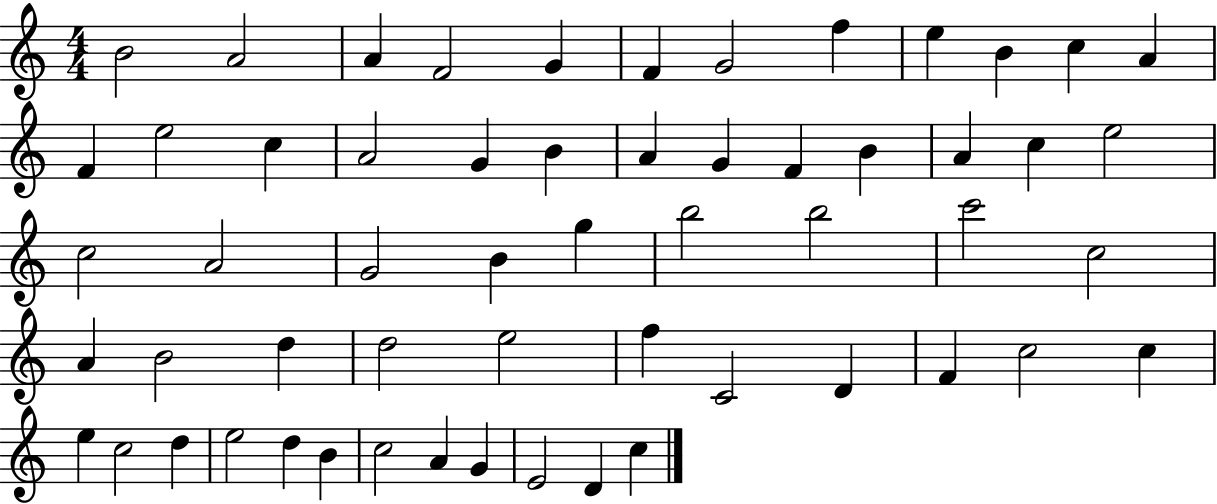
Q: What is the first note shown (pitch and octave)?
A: B4